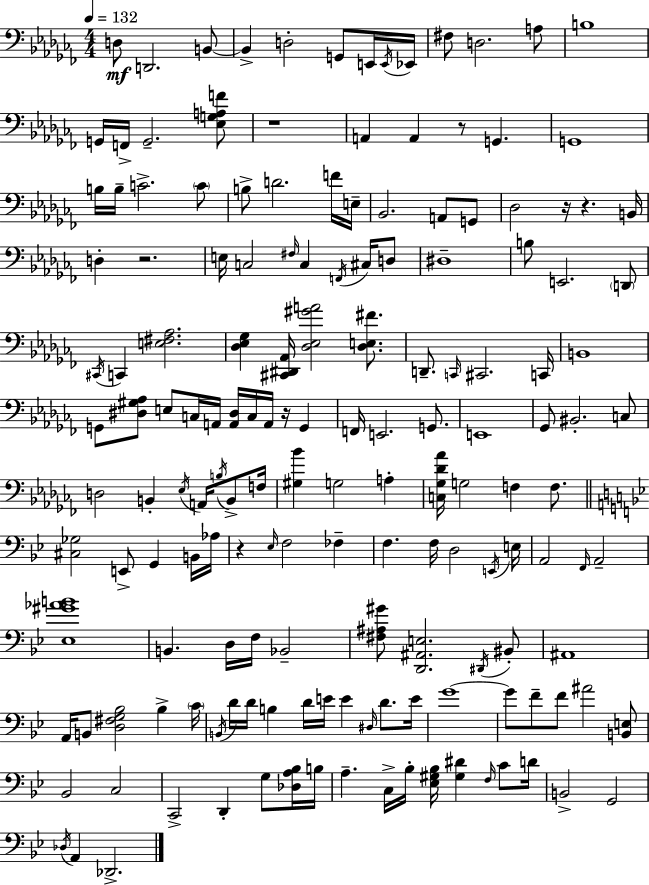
X:1
T:
M:4/4
L:1/8
Q:1/4=132
K:Abm clef=bass
!mf!=D, =D,,6 =B,,- | !accent!=B,,2 .=D,4 =G,, =E,,/2 {/=E,,/2} _E,,/2 | ^F, =D,6 =A, | =B,8 |
=G,,/2 !accent!=F,,/2 !tenuto!=G,,6 [E,=G,=A,=F] | z8 | =A,,2 =A,,2 z =G,,3 | =G,,8 |
=B,/2 !tenuto!=B,/2 !accent!=C6 =C | !accent!=B, =D6 =F/2 !tenuto!=E,/2 | B,,6 =A,, =G,, | D,4 z/2 z3 =B,,/2 |
.=D,2 z6 | =E,/2 =C,4 {^F,/2} =C,2 {/=F,,/2} ^C,/2 =D, | !tenuto!^D,8 | =B, =E,,6 =D,, |
{/^C,,/2} =C,,2 [=E,^F,A,]6 | [D,E,G,]2 [^C,,^D,,A,,]/2 [_D,E,^G=A]4 [_D,=E,^F]3/2 | !tenuto!=D,,3/2 {=C,,/2} ^C,,6 =C,,/2 | =B,,8 |
=G,, [^D,^G,A,] =E, =C,/2 =A,,/2 [=A,,^D,]/2 =C,/2 =A,,/2 z/2 =G,,2 | =F,,/2 =E,,6 =G,,3/2 | =E,,8 | G,, .^B,,6 =C, |
=D,4 .=B,,2 {/E,/2} =A,,/2 {/=B,/2} !accent!=B,, =F,/2 | [^G,B]2 =G,4 .=A,2 | [=C,G,DA]/2 =G,4 =F,2 =F,3/2 ||
K:Bb clef=bass
[^C,_G,]4 !accent!=E,, =G,,2 =B,,/2 _A,/2 | z2 {E,/2} F,4 !tenuto!_F,2 | F,3 F,/2 D,4 {/=E,,/2} =E,/2 | A,,4 {F,,/2} !tenuto!A,,4 |
[E,^G_A=B]8 | =B,,3 D,/2 F,/2 !tenuto!_B,,4 | [^F,^A,^G] [D,,^A,,=E,]6 {/^D,,/2} .^B,, | ^A,,8 |
A,,/2 =B,, [D,^F,G,_B,]4 !accent!_B,2 C/2 | {/=B,,/2} D/2 D/2 =B,2 D/2 =E/2 =E2 {^D,/2} =D3/2 =E/2 | G8- | G !tenuto!F F ^A4 [=B,,=E,] |
B,,4 C,4 | !accent!C,,4 .D,,2 G, [_D,A,B,]/2 =B,/2 | !tenuto!A,3 !accent!C,/2 .B,/2 [E,^G,B,]/2 [^G,^D]2 {F,/2} C =D/2 | !accent!=B,,4 G,,4 |
{/_D,/2} A,,2 !accent!_D,,6 |]